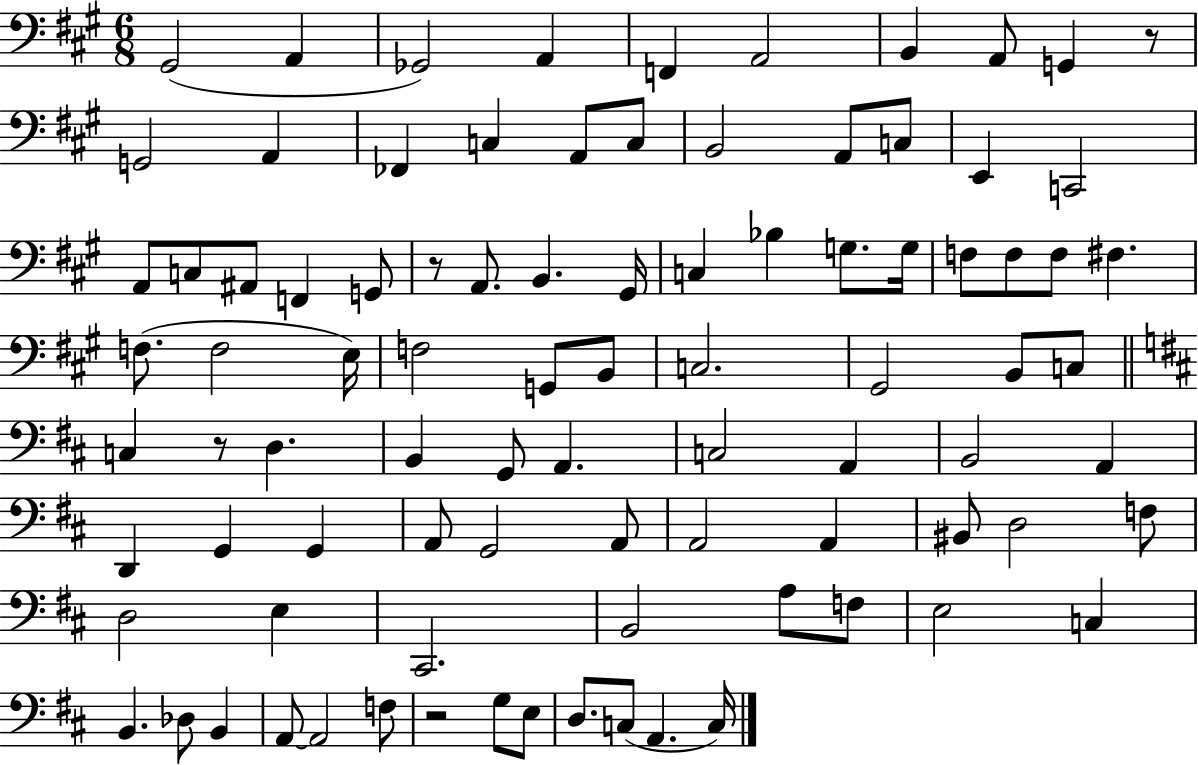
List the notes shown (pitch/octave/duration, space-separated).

G#2/h A2/q Gb2/h A2/q F2/q A2/h B2/q A2/e G2/q R/e G2/h A2/q Fb2/q C3/q A2/e C3/e B2/h A2/e C3/e E2/q C2/h A2/e C3/e A#2/e F2/q G2/e R/e A2/e. B2/q. G#2/s C3/q Bb3/q G3/e. G3/s F3/e F3/e F3/e F#3/q. F3/e. F3/h E3/s F3/h G2/e B2/e C3/h. G#2/h B2/e C3/e C3/q R/e D3/q. B2/q G2/e A2/q. C3/h A2/q B2/h A2/q D2/q G2/q G2/q A2/e G2/h A2/e A2/h A2/q B#2/e D3/h F3/e D3/h E3/q C#2/h. B2/h A3/e F3/e E3/h C3/q B2/q. Db3/e B2/q A2/e A2/h F3/e R/h G3/e E3/e D3/e. C3/e A2/q. C3/s